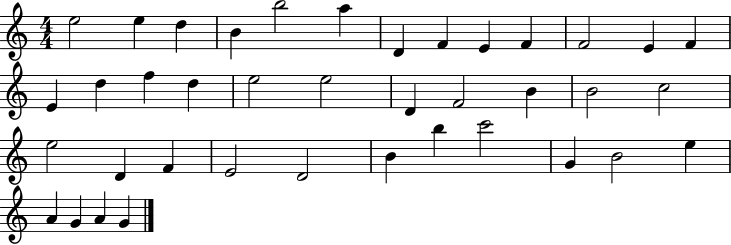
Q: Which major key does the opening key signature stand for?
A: C major